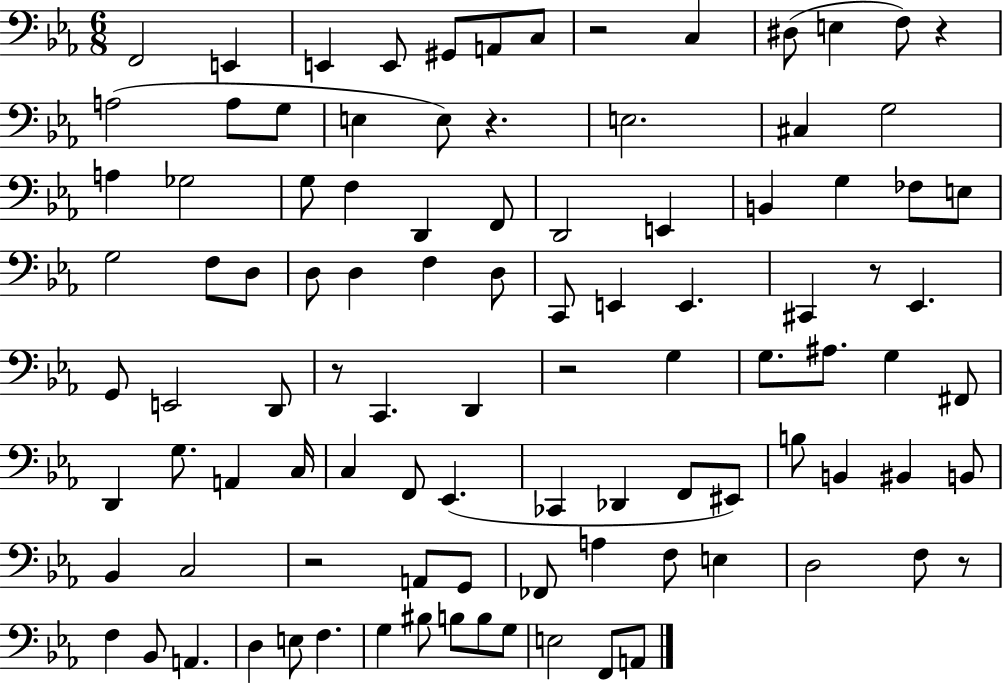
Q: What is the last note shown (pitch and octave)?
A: A2